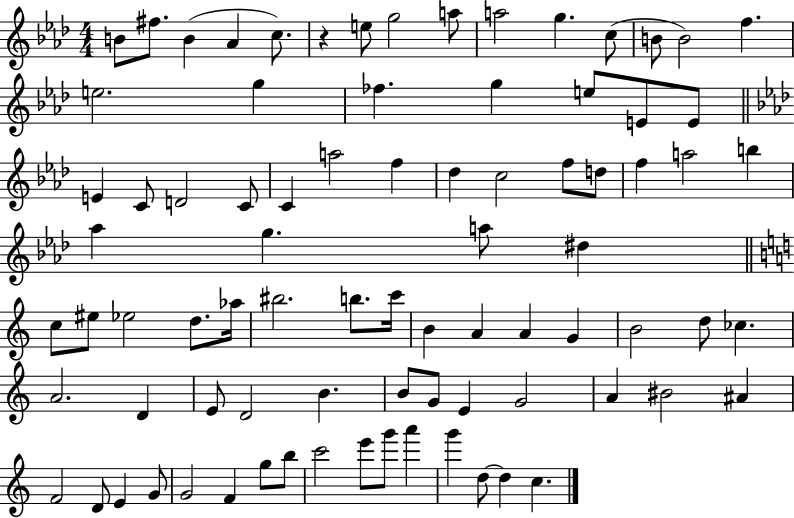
B4/e F#5/e. B4/q Ab4/q C5/e. R/q E5/e G5/h A5/e A5/h G5/q. C5/e B4/e B4/h F5/q. E5/h. G5/q Fb5/q. G5/q E5/e E4/e E4/e E4/q C4/e D4/h C4/e C4/q A5/h F5/q Db5/q C5/h F5/e D5/e F5/q A5/h B5/q Ab5/q G5/q. A5/e D#5/q C5/e E#5/e Eb5/h D5/e. Ab5/s B#5/h. B5/e. C6/s B4/q A4/q A4/q G4/q B4/h D5/e Cb5/q. A4/h. D4/q E4/e D4/h B4/q. B4/e G4/e E4/q G4/h A4/q B#4/h A#4/q F4/h D4/e E4/q G4/e G4/h F4/q G5/e B5/e C6/h E6/e G6/e A6/q G6/q D5/e D5/q C5/q.